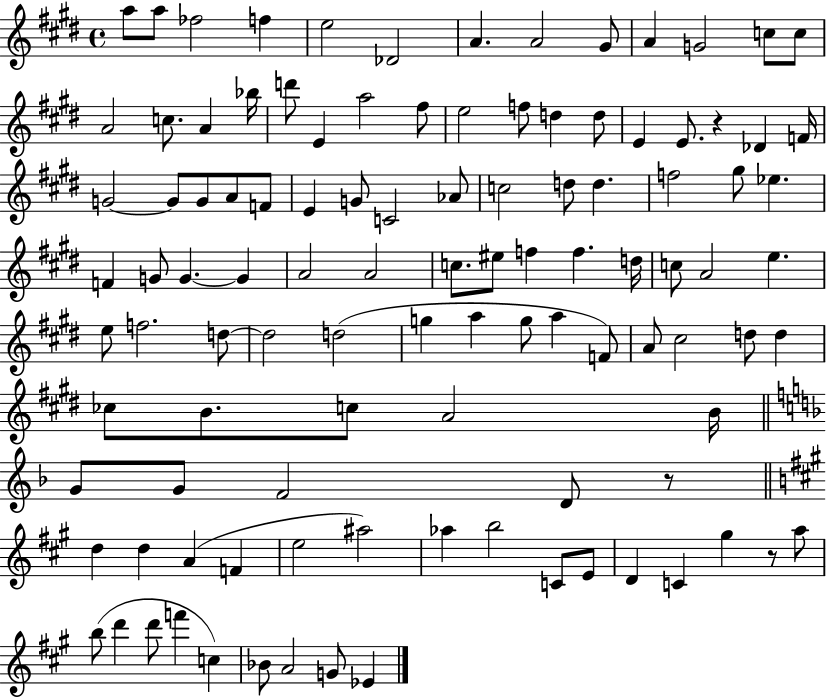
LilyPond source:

{
  \clef treble
  \time 4/4
  \defaultTimeSignature
  \key e \major
  a''8 a''8 fes''2 f''4 | e''2 des'2 | a'4. a'2 gis'8 | a'4 g'2 c''8 c''8 | \break a'2 c''8. a'4 bes''16 | d'''8 e'4 a''2 fis''8 | e''2 f''8 d''4 d''8 | e'4 e'8. r4 des'4 f'16 | \break g'2~ g'8 g'8 a'8 f'8 | e'4 g'8 c'2 aes'8 | c''2 d''8 d''4. | f''2 gis''8 ees''4. | \break f'4 g'8 g'4.~ g'4 | a'2 a'2 | c''8. eis''8 f''4 f''4. d''16 | c''8 a'2 e''4. | \break e''8 f''2. d''8~ | d''2 d''2( | g''4 a''4 g''8 a''4 f'8) | a'8 cis''2 d''8 d''4 | \break ces''8 b'8. c''8 a'2 b'16 | \bar "||" \break \key f \major g'8 g'8 f'2 d'8 r8 | \bar "||" \break \key a \major d''4 d''4 a'4( f'4 | e''2 ais''2) | aes''4 b''2 c'8 e'8 | d'4 c'4 gis''4 r8 a''8 | \break b''8( d'''4 d'''8 f'''4 c''4) | bes'8 a'2 g'8 ees'4 | \bar "|."
}